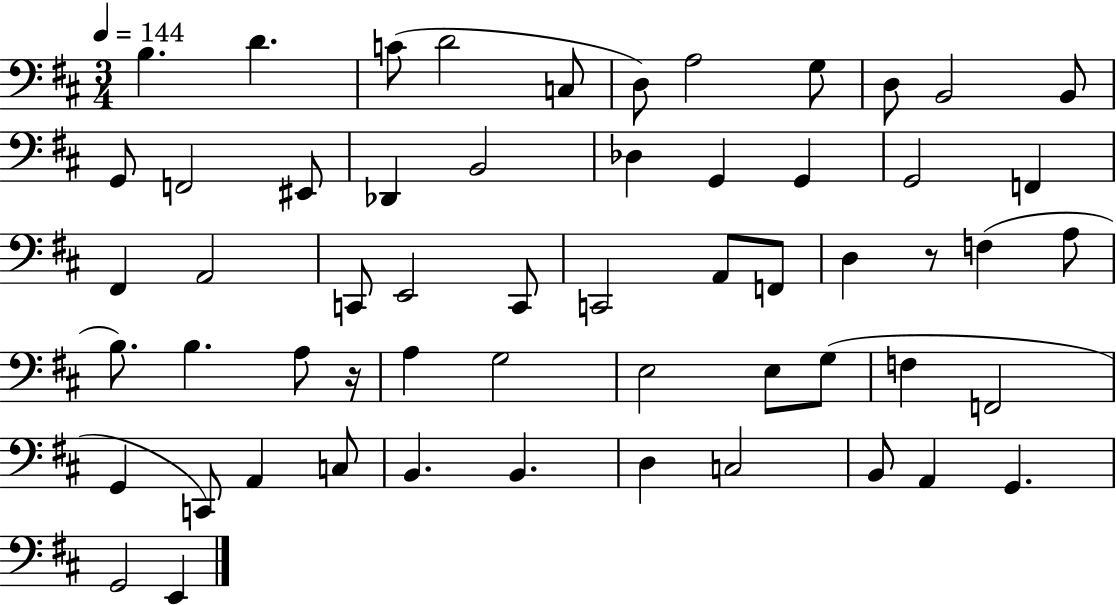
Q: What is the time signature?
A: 3/4